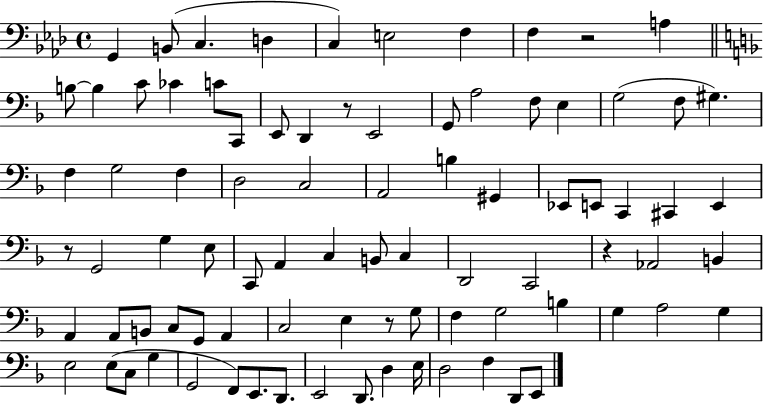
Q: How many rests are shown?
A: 5